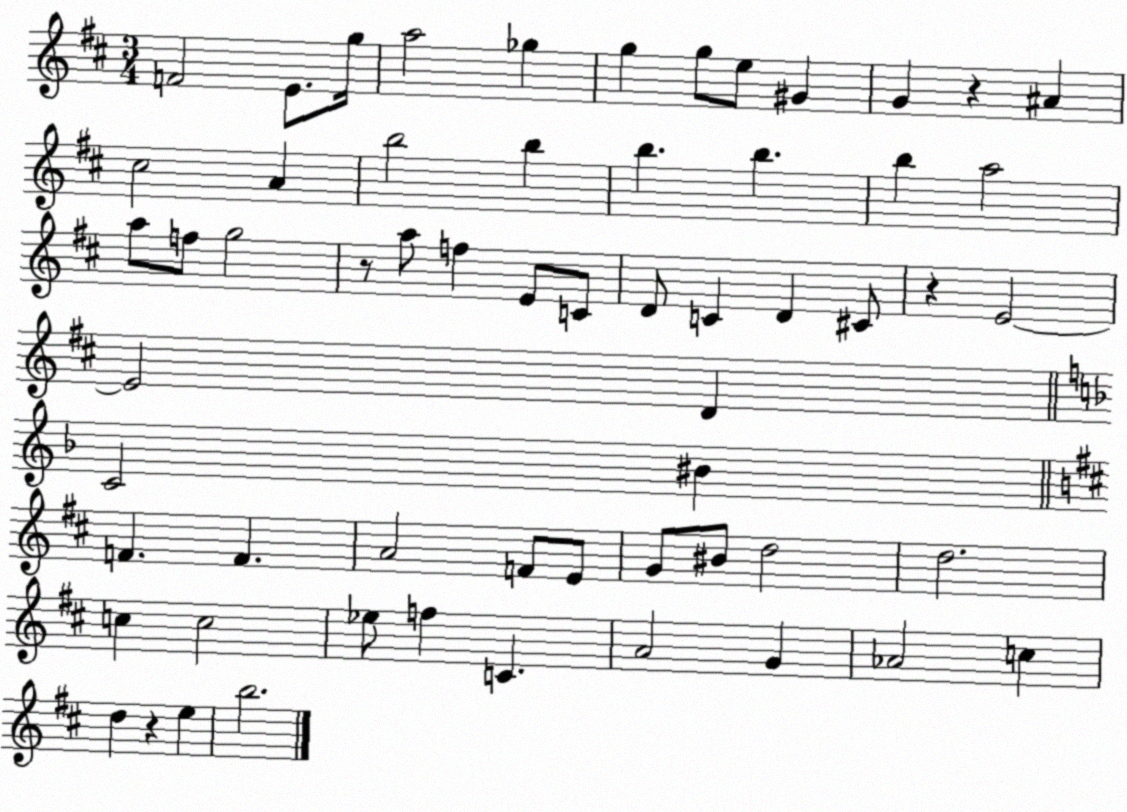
X:1
T:
M:3/4
L:1/8
K:D
=F4 E3/2 g/2 | a4 _g2 | g2 g e ^G2 | G2 z2 ^A2 |
c4 A2 | b4 b2 | b3 b3 | b2 a4 |
a =f g4 | z a =f2 E =C | D =C2 D2 ^C | z2 E4- |
E4 D2 ||
K:F
C4 ^B2 ||
K:D
=F3 =F3 | A4 =F E | G ^B d4 | d6 |
=c2 =c4 | _e =f2 =C3 | A4 G2 | _A4 =c2 |
d2 z2 e2 | b6 |]